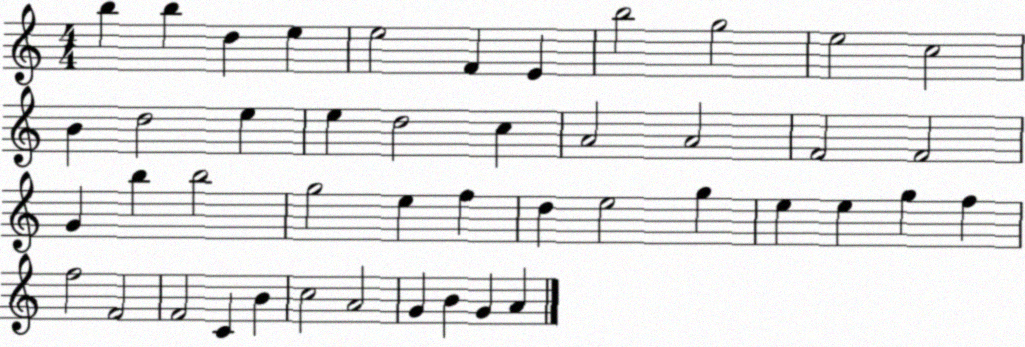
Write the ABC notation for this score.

X:1
T:
M:4/4
L:1/8
K:C
b2 b2 d2 e2 | e4 F2 E2 | b4 g4 | e4 c4 |
B2 d4 e2 | e2 d4 c2 | A4 A4 | F4 F4 |
G2 b2 b4 | g4 e2 f2 | d2 e4 g2 | e2 e2 g2 f2 |
f4 F4 | F4 C2 B2 | c4 A4 | G2 B2 G2 A2 |]